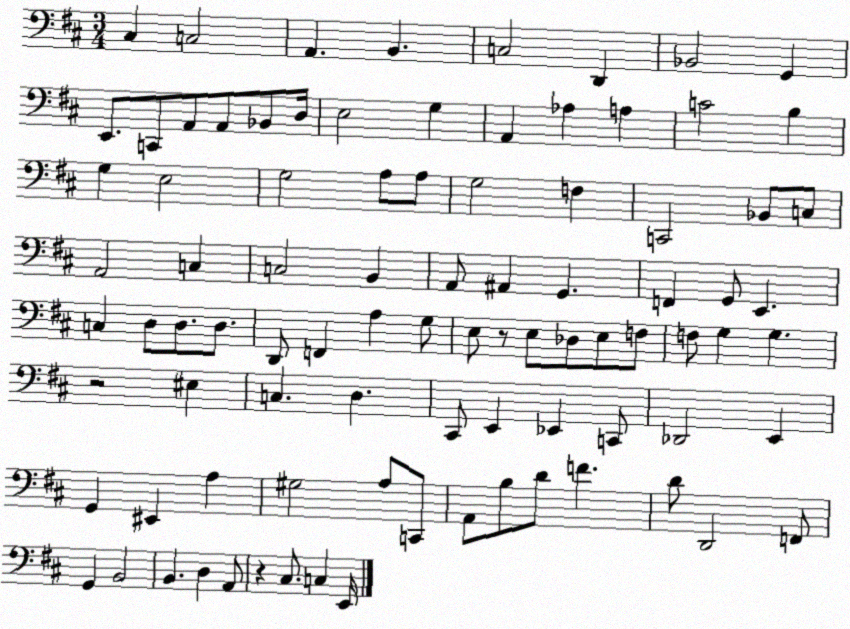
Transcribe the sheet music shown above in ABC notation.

X:1
T:
M:3/4
L:1/8
K:D clef=bass
C,2 =C,4 | A,,3 B,,3 | =C,4 D,,2 | _B,,4 G,,2 |
E,,3/2 =C,, A,, A,, _B,, D,/2 | E,4 G,2 | A,,2 _A,2 =A,2 | =C4 B,2 |
G,2 E,4 | G,4 A, A, | G,4 =F,2 | =C,,4 _B,, =C, |
A,,4 =C,2 | =C,4 B,,2 | A,, ^A,,2 G,,3 | =F,,2 G,, E,,3 |
=C,2 D, D,3/2 D,3/2 | D,, =F,,2 A,2 G, | E, z E, _D, E, =F, | =F, G,2 G,3 |
z4 ^E,2 | =C,3 D,3 | C,, E,,2 _E,,2 =C,, | _D,,4 E,,2 |
G,,2 ^E,,2 A,2 | ^G,4 A, =C,, | A,, B, D =F3 | D D,,4 =F,, |
G,,2 B,,4 | B,,3 D,2 A,, | z2 C,3/2 =C,2 E,,/2 |]